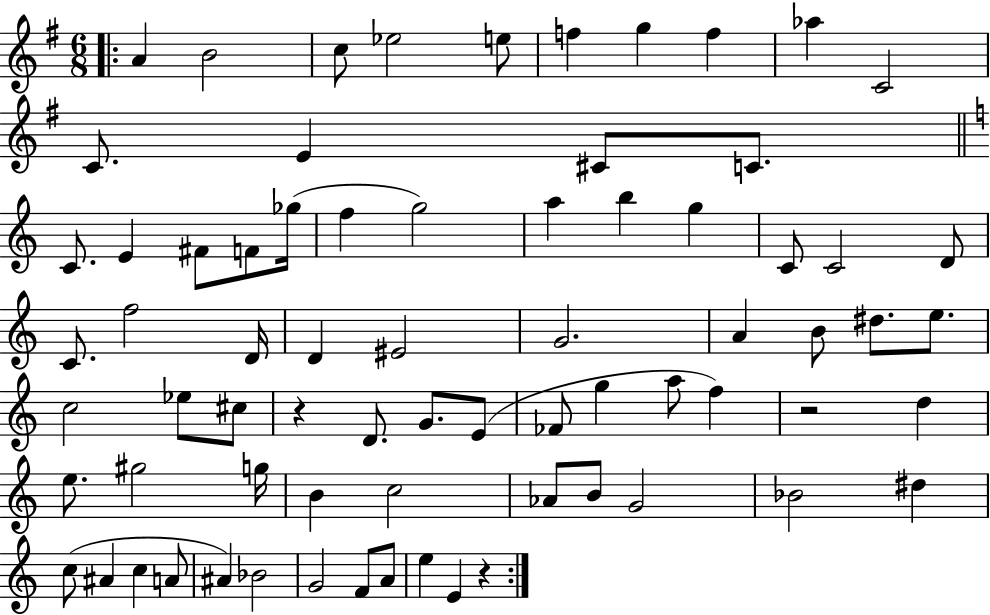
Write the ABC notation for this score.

X:1
T:
M:6/8
L:1/8
K:G
|: A2 B4 | c _e4 =e | =f2 g2 =f2 | _a2 C4 |
C3/2 E2 ^C =C3/2 ||
K:C
C3/2 E2 ^F =F (_g/2 | f2 g4) | a2 b2 g2 | C C4 D |
C3/2 f4 D/2 | D2 ^E4 | G6 | A2 B ^d3/2 e3/2 |
c4 _e ^c | z2 D3/2 G3/2 (E | _F g2 a =f2) | z4 d2 |
e3/2 ^g4 =g/2 | B2 c4 | _A B G4 | _B4 ^d2 |
(c ^A2 c2 =A | ^A2) _B4 | G4 F A | e2 E2 z2 :|